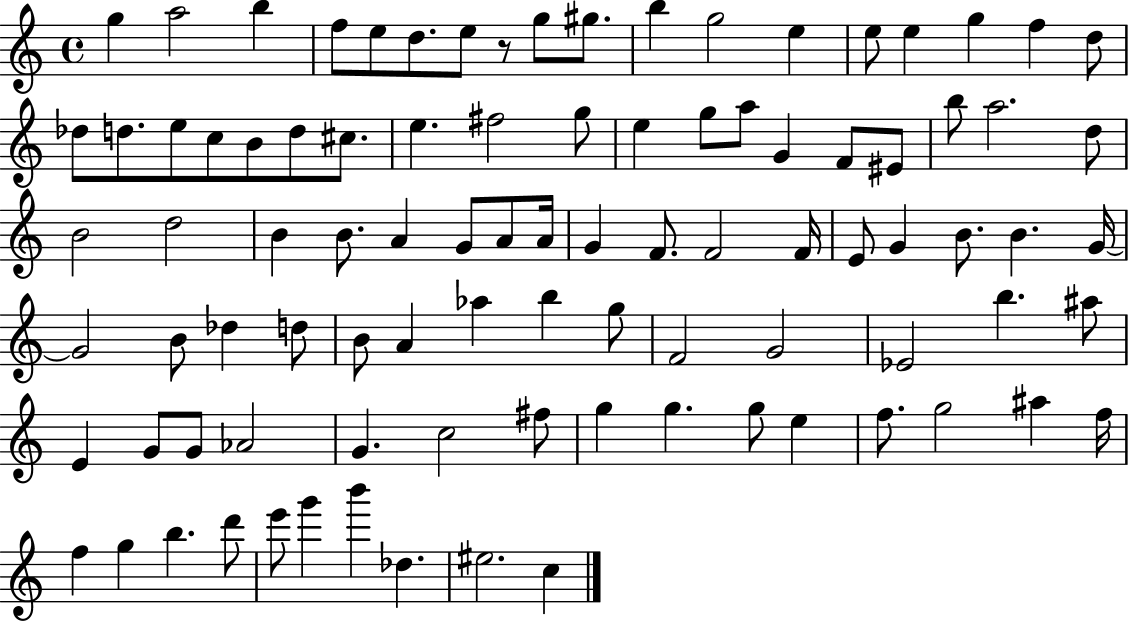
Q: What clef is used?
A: treble